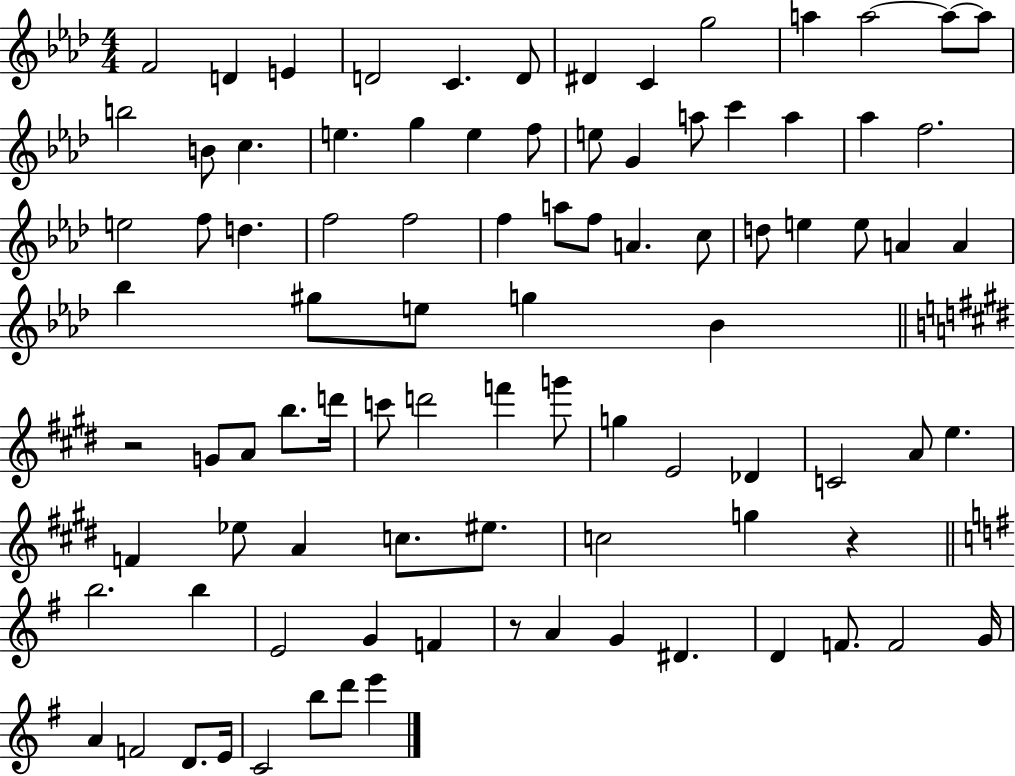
X:1
T:
M:4/4
L:1/8
K:Ab
F4 =D2 =E2 | =D4 C3 =D | ^D2 C2 g4 | =a2 =a4- =a- =a |
=b4 =B c3 | =e3 g2 =e2 f | =e G2 =a c'2 =a2 | a2 f6 |
=e4 f =d3 | f4 f4 | f2 =a f =A3 c | =d =e2 =e =A2 =A2 |
b2 ^g =e =g2 B2 ||
K:E
z4 =G A b3/2 =d'/2 | =c' =d'4 =f'2 =g' | =g2 E4 _D2 | =C4 A e3 |
=F2 _e A2 =c3/2 ^e3/2 | =c4 =g2 z2 ||
K:G
b6 b2 | E4 G2 =F2 | z A2 G2 ^D3 | D2 =F3/2 =F4 G/2 |
A2 =F4 D3/2 E/2 | C4 b d' e'2 |]